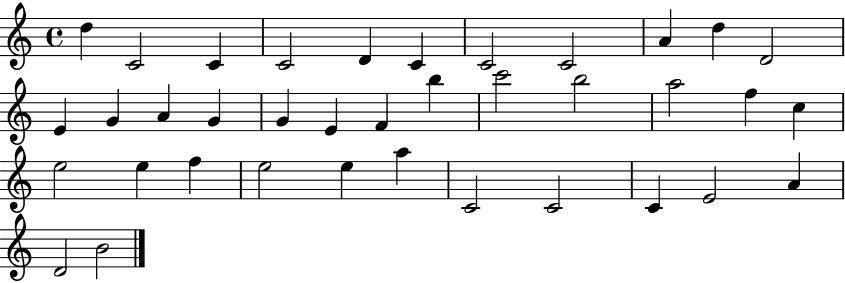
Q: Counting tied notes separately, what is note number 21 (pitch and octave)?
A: B5